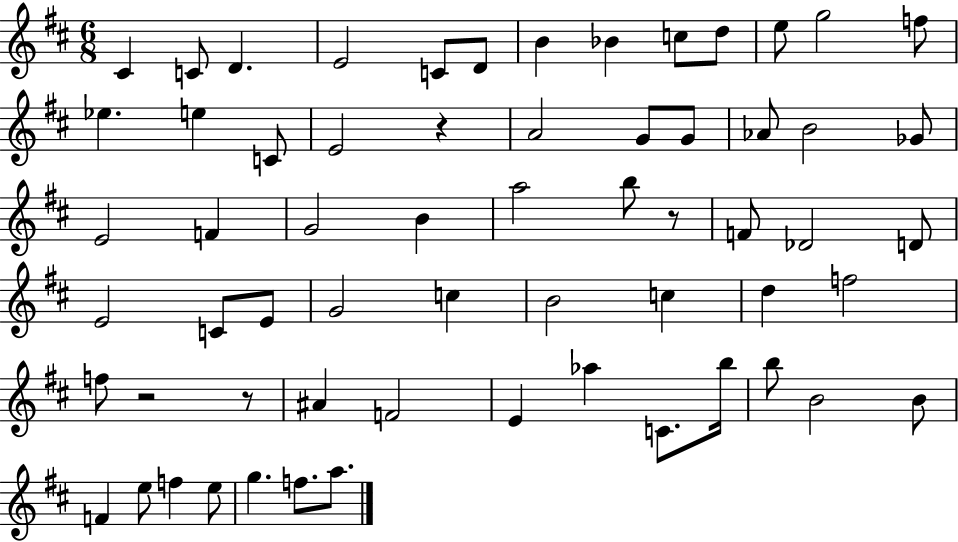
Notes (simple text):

C#4/q C4/e D4/q. E4/h C4/e D4/e B4/q Bb4/q C5/e D5/e E5/e G5/h F5/e Eb5/q. E5/q C4/e E4/h R/q A4/h G4/e G4/e Ab4/e B4/h Gb4/e E4/h F4/q G4/h B4/q A5/h B5/e R/e F4/e Db4/h D4/e E4/h C4/e E4/e G4/h C5/q B4/h C5/q D5/q F5/h F5/e R/h R/e A#4/q F4/h E4/q Ab5/q C4/e. B5/s B5/e B4/h B4/e F4/q E5/e F5/q E5/e G5/q. F5/e. A5/e.